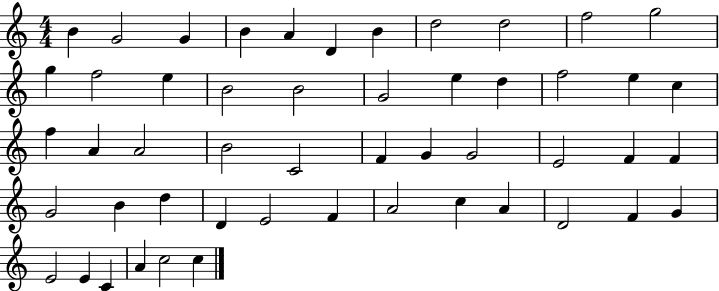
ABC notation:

X:1
T:
M:4/4
L:1/8
K:C
B2 G4 G2 | B2 A2 D2 B2 | d4 d4 | f4 g4 |
g2 f4 e2 | B4 B4 | G4 e2 d2 | f4 e2 c2 |
f2 A2 A4 | B4 C4 | F2 G2 G4 | E4 F2 F2 |
G4 B2 d2 | D2 E4 F2 | A4 c2 A2 | D4 F2 G2 |
E4 E2 C2 | A2 c4 c2 |]